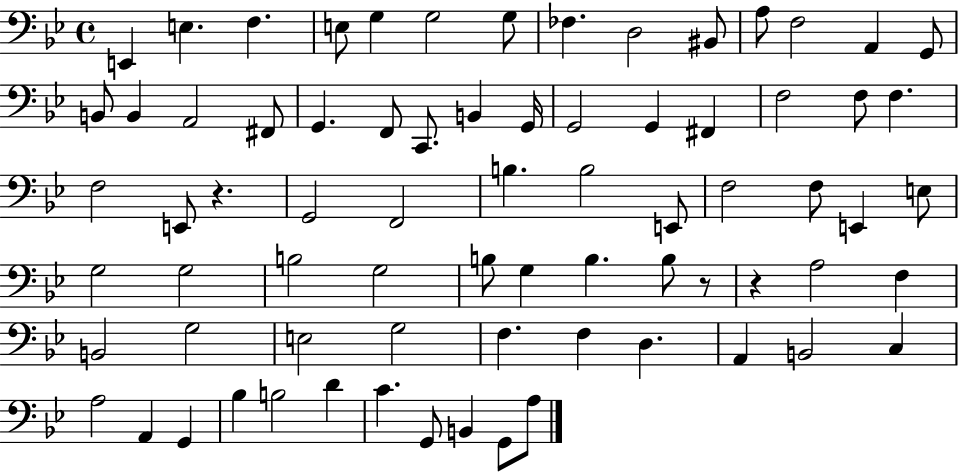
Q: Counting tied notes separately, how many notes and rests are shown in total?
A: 74